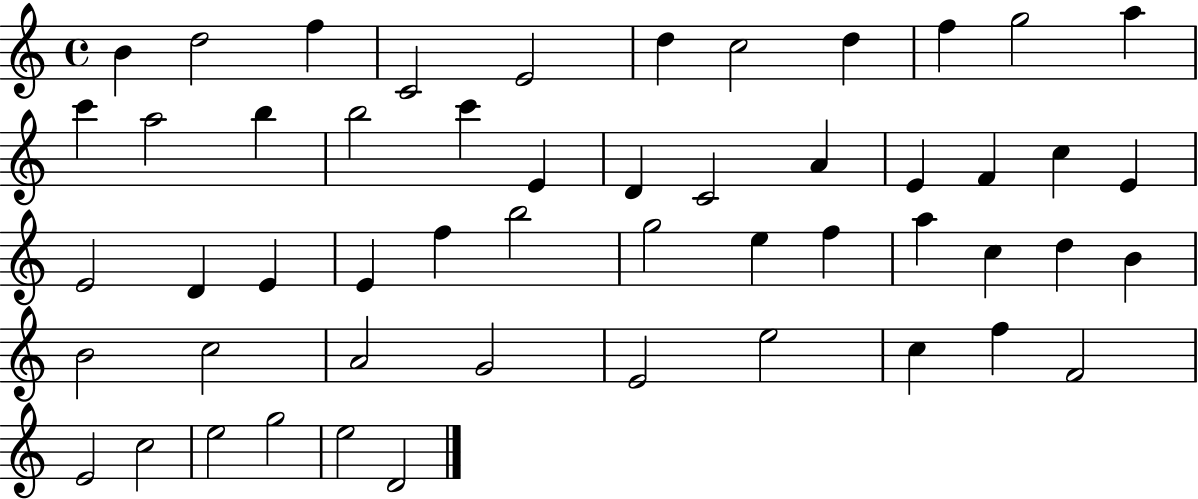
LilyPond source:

{
  \clef treble
  \time 4/4
  \defaultTimeSignature
  \key c \major
  b'4 d''2 f''4 | c'2 e'2 | d''4 c''2 d''4 | f''4 g''2 a''4 | \break c'''4 a''2 b''4 | b''2 c'''4 e'4 | d'4 c'2 a'4 | e'4 f'4 c''4 e'4 | \break e'2 d'4 e'4 | e'4 f''4 b''2 | g''2 e''4 f''4 | a''4 c''4 d''4 b'4 | \break b'2 c''2 | a'2 g'2 | e'2 e''2 | c''4 f''4 f'2 | \break e'2 c''2 | e''2 g''2 | e''2 d'2 | \bar "|."
}